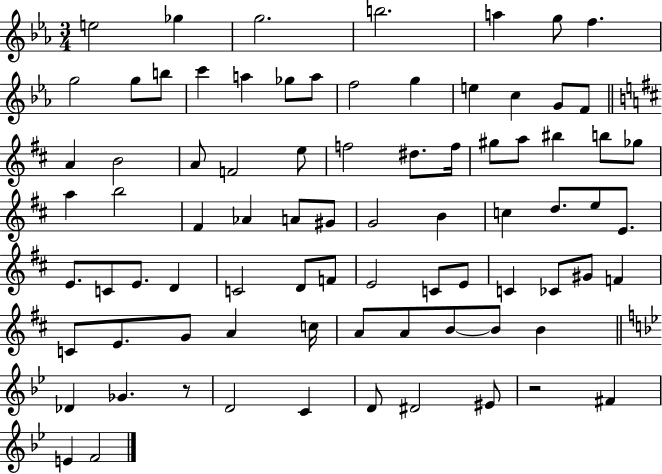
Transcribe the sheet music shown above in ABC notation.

X:1
T:
M:3/4
L:1/8
K:Eb
=e4 _g2 | g6 | =b6 | =a2 g f3 |
g4 g =b | c'2 =a2 _g =a | f4 g2 | =e2 c2 G F ||
K:Bm
A2 B4 | A =F4 e | =f4 ^d3/2 =f/2 | ^g a ^b2 =b _g |
a2 b4 | F2 _A2 =A ^G | G4 B2 | =c2 d3/2 e E3/2 |
E3/2 =C E3/2 D2 | =C4 D =F | E4 =C E | =C2 _C ^G =F2 |
=C E3/2 G A2 =c/2 | A A B- B B2 ||
K:Gm
_D2 _G3 z | D4 C2 | D ^D4 ^E | z4 ^F2 |
=E2 F4 |]